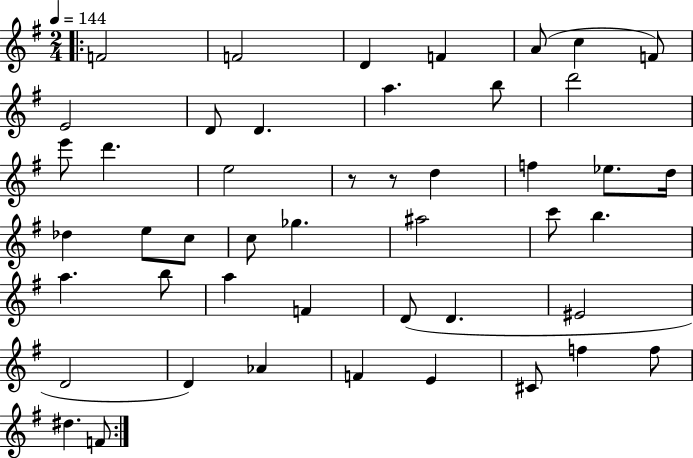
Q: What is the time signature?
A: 2/4